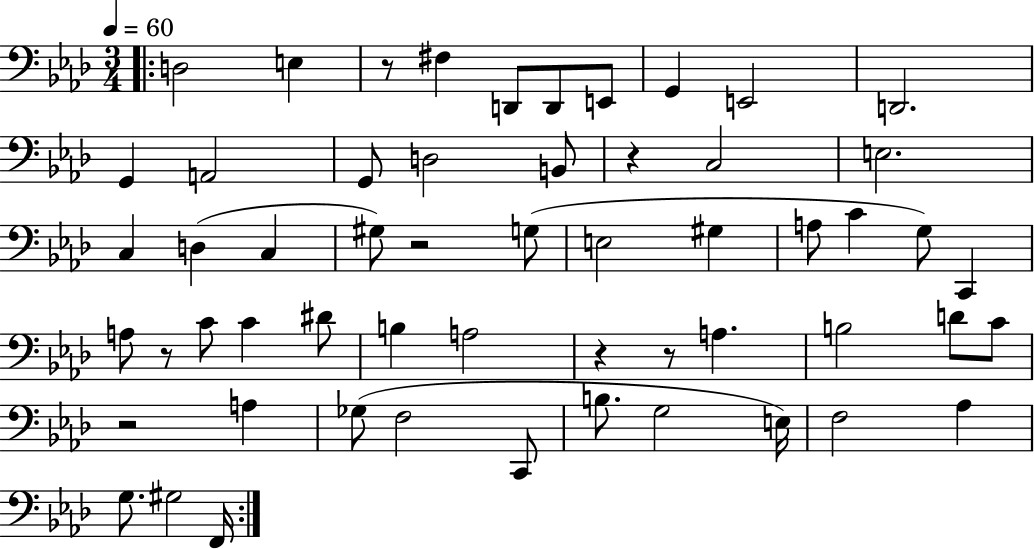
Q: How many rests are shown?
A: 7